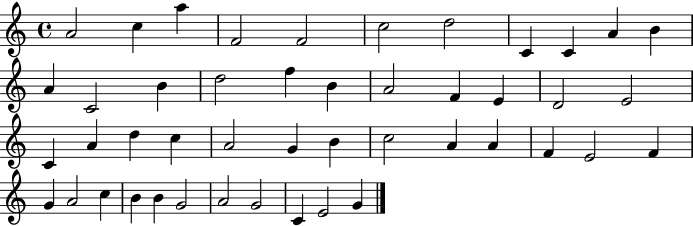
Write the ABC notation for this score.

X:1
T:
M:C
L:1/8
K:C
A4 c2 a2 | F4 F4 | c4 d4 | C2 C2 A2 B2 |
A2 C4 B2 | d4 f2 B2 | A4 F2 E2 | D4 E4 |
C2 A2 d2 c2 | A4 G2 B2 | c4 A2 A2 | F2 E4 F2 |
G2 A4 c2 | B2 B2 G4 | A4 G4 | C2 E4 G2 |]